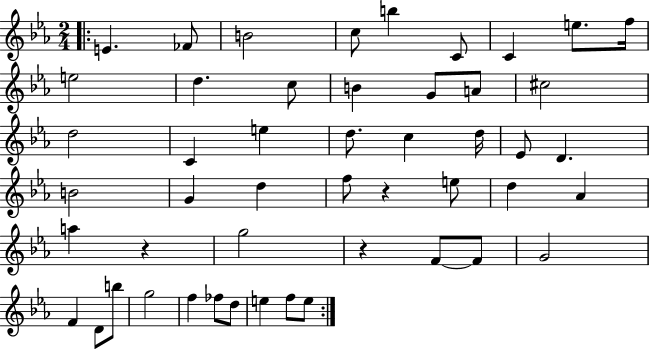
{
  \clef treble
  \numericTimeSignature
  \time 2/4
  \key ees \major
  \repeat volta 2 { \bar ".|:" e'4. fes'8 | b'2 | c''8 b''4 c'8 | c'4 e''8. f''16 | \break e''2 | d''4. c''8 | b'4 g'8 a'8 | cis''2 | \break d''2 | c'4 e''4 | d''8. c''4 d''16 | ees'8 d'4. | \break b'2 | g'4 d''4 | f''8 r4 e''8 | d''4 aes'4 | \break a''4 r4 | g''2 | r4 f'8~ f'8 | g'2 | \break f'4 d'8 b''8 | g''2 | f''4 fes''8 d''8 | e''4 f''8 e''8 | \break }
}